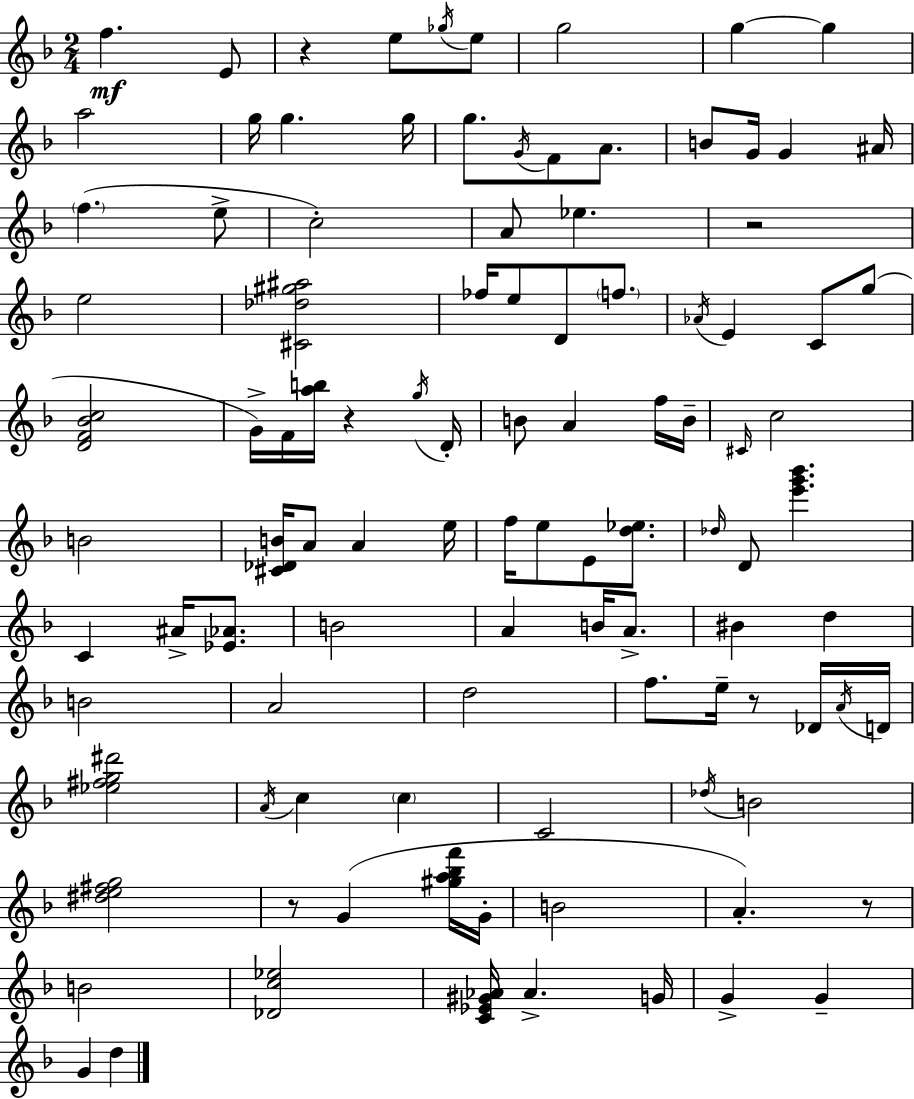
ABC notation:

X:1
T:
M:2/4
L:1/8
K:Dm
!mf!f3 E | z2 e {/_g/2} e | g4 | g2- g2 |
a4 | g/2 g3 g/2 | g3/2 {/G/2} F A3/2 | =B G/2 G2 ^A/2 |
(f3 !accent!e | .c4) | A _e3 | z4 |
e4 | [^C_d^g^a]4 | _f/2 e D =f3/2 | {/_A/2} E2 C (g |
[DFBc]4 | !accent!G/2) F/2 [a=b]/2 z2 {/g/2} .D/2 | =B A2 f/2 !tenuto!=B/2 | {^C/2} =c4 |
=B4 | [^C_D=B]/2 A A2 e/2 | f/2 e E [d_e]3/2 | {_d/2} =D [e'g'b']3 |
C2 !accent!^A/2 [_E_A]3/2 | =B4 | A2 =B/2 !accent!A3/2 | ^B2 d2 |
=B4 | A4 | d4 | f3/2 !tenuto!e/2 z _D/2 {/A/2} =D/2 |
[_e^fg^d']4 | {/A/2} c2 c2 | C4 | {/_d/2} =B4 |
[^de^fg]4 | z (G2 [^gabf']/2 .=G/2 | =B4 | .A3) z |
=B4 | [_Dc_e]4 | [C_E^G_A]/2 !accent!_A3 =G/2 | !accent!G2 !tenuto!G2 |
G2 d2 |]